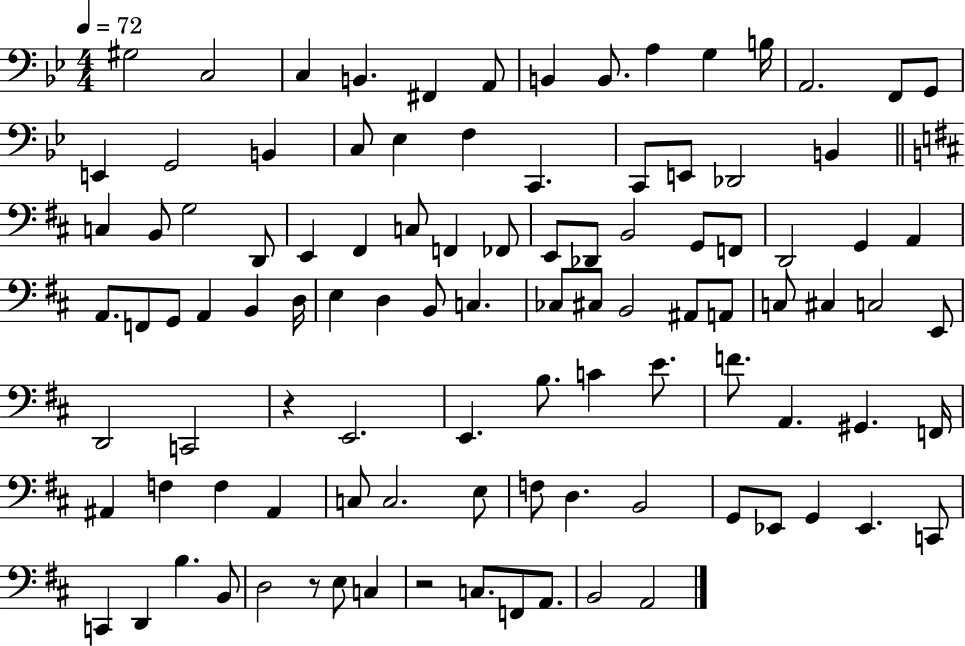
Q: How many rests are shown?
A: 3